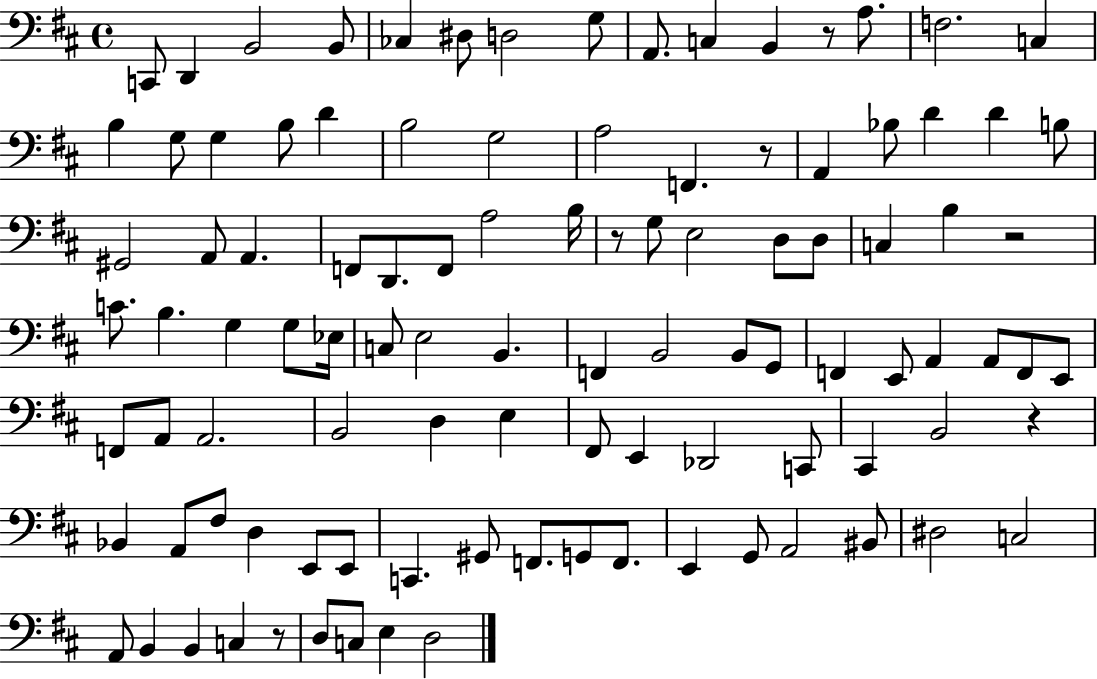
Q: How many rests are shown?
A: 6